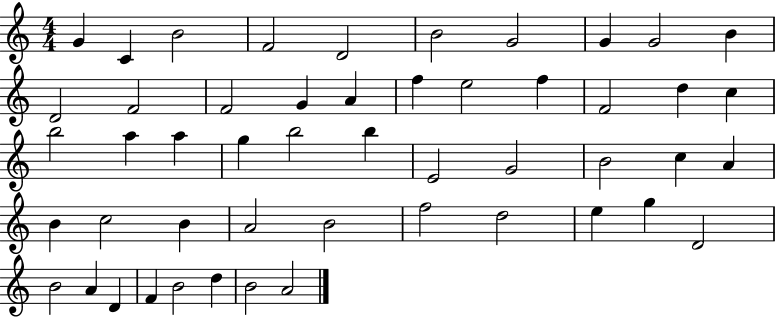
G4/q C4/q B4/h F4/h D4/h B4/h G4/h G4/q G4/h B4/q D4/h F4/h F4/h G4/q A4/q F5/q E5/h F5/q F4/h D5/q C5/q B5/h A5/q A5/q G5/q B5/h B5/q E4/h G4/h B4/h C5/q A4/q B4/q C5/h B4/q A4/h B4/h F5/h D5/h E5/q G5/q D4/h B4/h A4/q D4/q F4/q B4/h D5/q B4/h A4/h